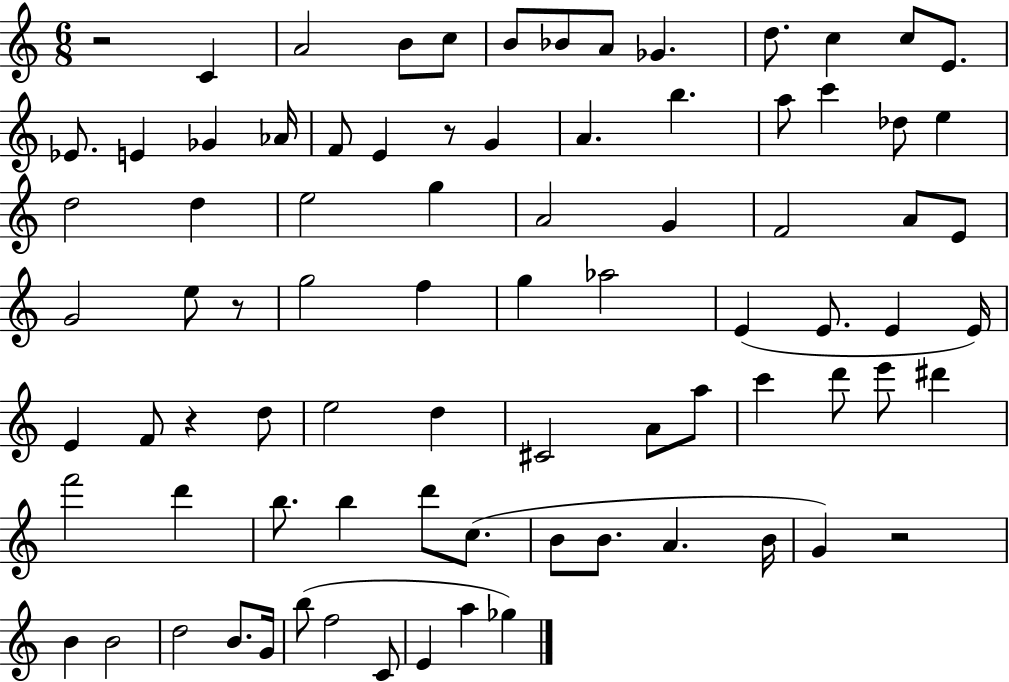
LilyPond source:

{
  \clef treble
  \numericTimeSignature
  \time 6/8
  \key c \major
  r2 c'4 | a'2 b'8 c''8 | b'8 bes'8 a'8 ges'4. | d''8. c''4 c''8 e'8. | \break ees'8. e'4 ges'4 aes'16 | f'8 e'4 r8 g'4 | a'4. b''4. | a''8 c'''4 des''8 e''4 | \break d''2 d''4 | e''2 g''4 | a'2 g'4 | f'2 a'8 e'8 | \break g'2 e''8 r8 | g''2 f''4 | g''4 aes''2 | e'4( e'8. e'4 e'16) | \break e'4 f'8 r4 d''8 | e''2 d''4 | cis'2 a'8 a''8 | c'''4 d'''8 e'''8 dis'''4 | \break f'''2 d'''4 | b''8. b''4 d'''8 c''8.( | b'8 b'8. a'4. b'16 | g'4) r2 | \break b'4 b'2 | d''2 b'8. g'16 | b''8( f''2 c'8 | e'4 a''4 ges''4) | \break \bar "|."
}